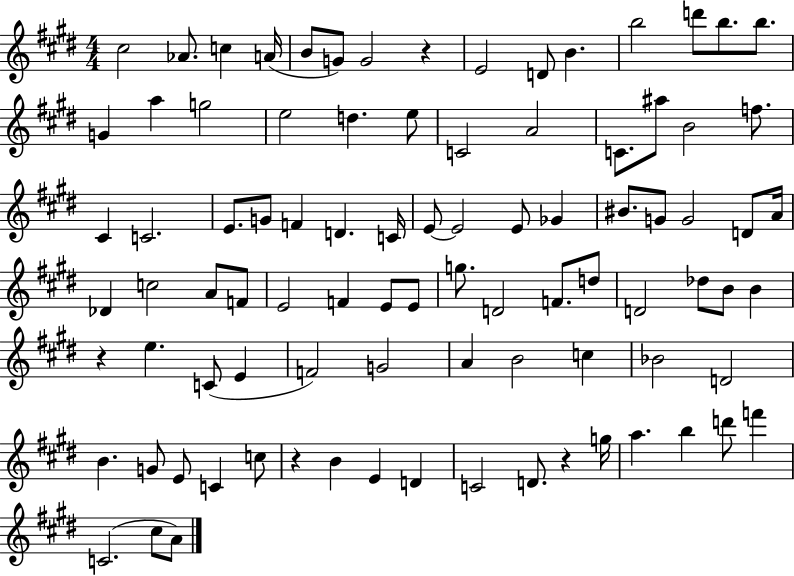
{
  \clef treble
  \numericTimeSignature
  \time 4/4
  \key e \major
  cis''2 aes'8. c''4 a'16( | b'8 g'8) g'2 r4 | e'2 d'8 b'4. | b''2 d'''8 b''8. b''8. | \break g'4 a''4 g''2 | e''2 d''4. e''8 | c'2 a'2 | c'8. ais''8 b'2 f''8. | \break cis'4 c'2. | e'8. g'8 f'4 d'4. c'16 | e'8~ e'2 e'8 ges'4 | bis'8. g'8 g'2 d'8 a'16 | \break des'4 c''2 a'8 f'8 | e'2 f'4 e'8 e'8 | g''8. d'2 f'8. d''8 | d'2 des''8 b'8 b'4 | \break r4 e''4. c'8( e'4 | f'2) g'2 | a'4 b'2 c''4 | bes'2 d'2 | \break b'4. g'8 e'8 c'4 c''8 | r4 b'4 e'4 d'4 | c'2 d'8. r4 g''16 | a''4. b''4 d'''8 f'''4 | \break c'2.( cis''8 a'8) | \bar "|."
}